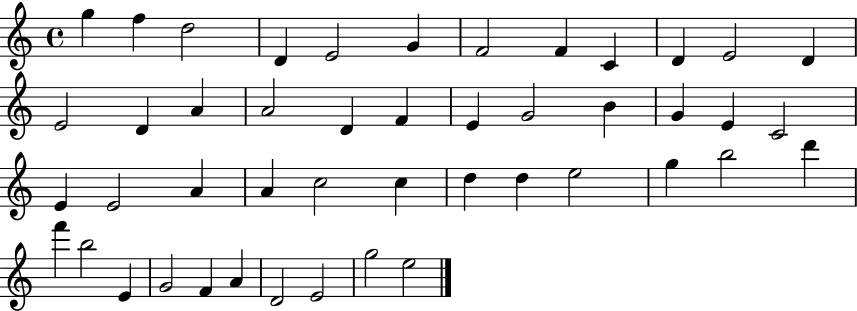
G5/q F5/q D5/h D4/q E4/h G4/q F4/h F4/q C4/q D4/q E4/h D4/q E4/h D4/q A4/q A4/h D4/q F4/q E4/q G4/h B4/q G4/q E4/q C4/h E4/q E4/h A4/q A4/q C5/h C5/q D5/q D5/q E5/h G5/q B5/h D6/q F6/q B5/h E4/q G4/h F4/q A4/q D4/h E4/h G5/h E5/h